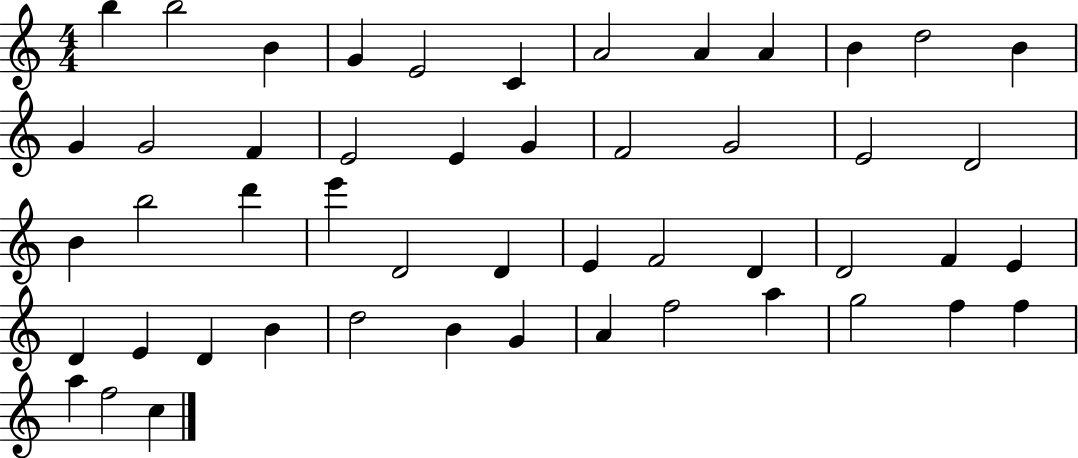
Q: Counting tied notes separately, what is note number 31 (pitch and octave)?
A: D4